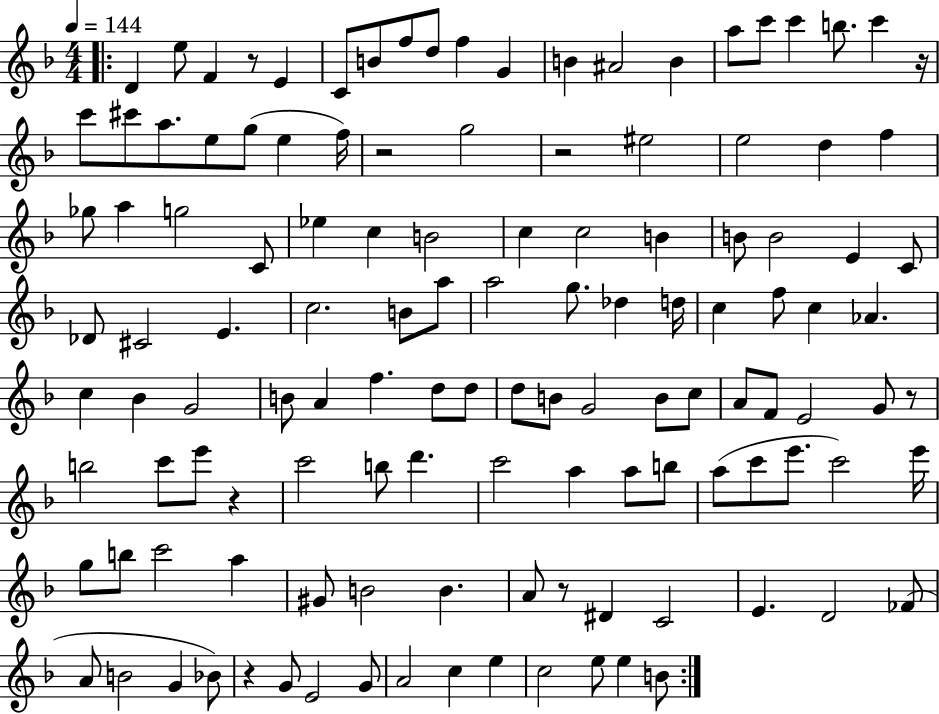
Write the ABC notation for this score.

X:1
T:
M:4/4
L:1/8
Q:1/4=144
K:F
|: D2 e F2 z E2 | C =B f d f2 G2 | =B2 ^A4 =B2 | a c' c'2 =b3/2 c'2 z/2 |
c' ^c' a3/2 e (g e2 f/2) | z4 g4 | z4 ^e4 | e4 d2 f2 |
_g a2 =g4 C | _e2 c2 =B4 | c2 c4 =B2 | =B =B4 E2 C |
_D ^C4 E3 | c6 =B a | a4 g3/2 _d2 =d/2 | c2 f c2 _A3 |
c2 B2 G4 | =B A2 f3 d d | d =B G4 =B c | A F E4 G z |
=b4 c' e' z2 | c'4 =b d'3 | c'4 a2 a =b | (a c' e'3/2 c'4) e'/2 |
g =b c'4 a2 | ^G =B4 =B3 | A z ^D2 C4 | E3 D4 (_F |
A =B4 G2 _B) | z2 G E4 G | A4 c2 e2 | c4 e e2 =B :|